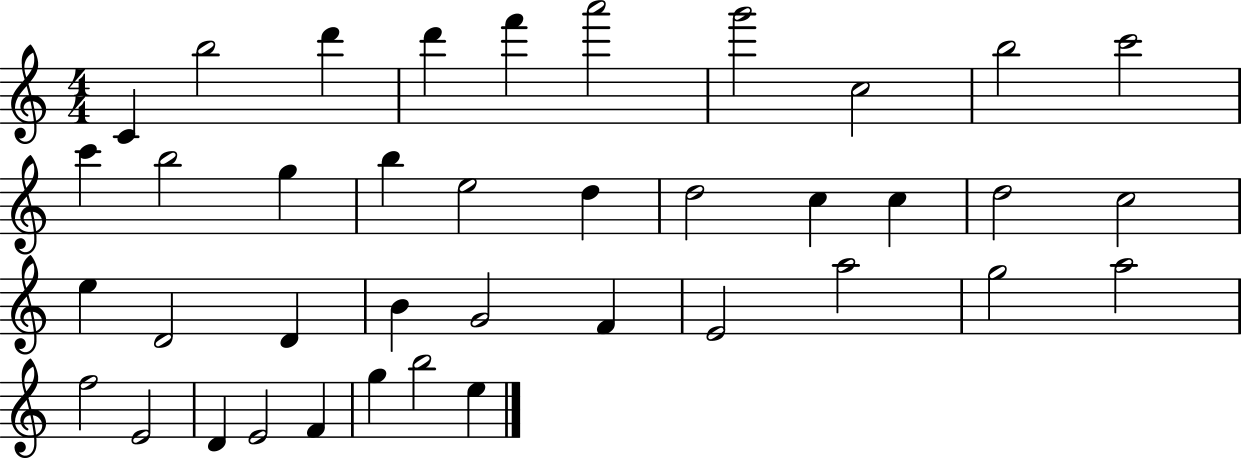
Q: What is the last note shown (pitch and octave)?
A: E5